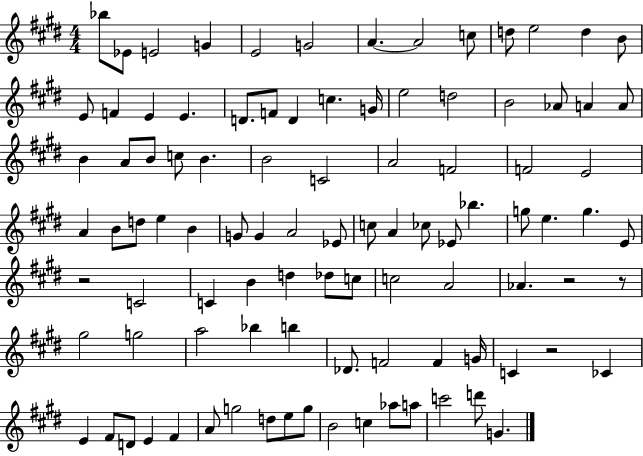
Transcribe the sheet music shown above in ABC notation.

X:1
T:
M:4/4
L:1/8
K:E
_b _E =E4 =G2 | E4 =G4 | A3- A4 =c | =d e4 =d2 B |
E =F2 E2 E3 | =D3/2 =F =D2 =c3 =G/2 | e4 =d4 | B4 _A =A2 =A |
B2 A B =c B3 | B4 =C4 | A4 =F4 | =F4 E4 |
A2 B =d e2 B2 | =G =G2 A4 _E | =c A2 _c _E _b3 | =g e3 =g3 E |
z4 =C4 | =C2 B2 =d2 _d =c | =c4 A4 | _A3 z4 z |
g4 =g4 | a4 _b2 =b2 | _D3/2 =F4 =F2 =G/2 | =C2 z4 _C2 |
E2 F =D E2 F2 | A =g4 =d e =g | B4 =c2 _a =a | =c'4 =d' =G3 |]